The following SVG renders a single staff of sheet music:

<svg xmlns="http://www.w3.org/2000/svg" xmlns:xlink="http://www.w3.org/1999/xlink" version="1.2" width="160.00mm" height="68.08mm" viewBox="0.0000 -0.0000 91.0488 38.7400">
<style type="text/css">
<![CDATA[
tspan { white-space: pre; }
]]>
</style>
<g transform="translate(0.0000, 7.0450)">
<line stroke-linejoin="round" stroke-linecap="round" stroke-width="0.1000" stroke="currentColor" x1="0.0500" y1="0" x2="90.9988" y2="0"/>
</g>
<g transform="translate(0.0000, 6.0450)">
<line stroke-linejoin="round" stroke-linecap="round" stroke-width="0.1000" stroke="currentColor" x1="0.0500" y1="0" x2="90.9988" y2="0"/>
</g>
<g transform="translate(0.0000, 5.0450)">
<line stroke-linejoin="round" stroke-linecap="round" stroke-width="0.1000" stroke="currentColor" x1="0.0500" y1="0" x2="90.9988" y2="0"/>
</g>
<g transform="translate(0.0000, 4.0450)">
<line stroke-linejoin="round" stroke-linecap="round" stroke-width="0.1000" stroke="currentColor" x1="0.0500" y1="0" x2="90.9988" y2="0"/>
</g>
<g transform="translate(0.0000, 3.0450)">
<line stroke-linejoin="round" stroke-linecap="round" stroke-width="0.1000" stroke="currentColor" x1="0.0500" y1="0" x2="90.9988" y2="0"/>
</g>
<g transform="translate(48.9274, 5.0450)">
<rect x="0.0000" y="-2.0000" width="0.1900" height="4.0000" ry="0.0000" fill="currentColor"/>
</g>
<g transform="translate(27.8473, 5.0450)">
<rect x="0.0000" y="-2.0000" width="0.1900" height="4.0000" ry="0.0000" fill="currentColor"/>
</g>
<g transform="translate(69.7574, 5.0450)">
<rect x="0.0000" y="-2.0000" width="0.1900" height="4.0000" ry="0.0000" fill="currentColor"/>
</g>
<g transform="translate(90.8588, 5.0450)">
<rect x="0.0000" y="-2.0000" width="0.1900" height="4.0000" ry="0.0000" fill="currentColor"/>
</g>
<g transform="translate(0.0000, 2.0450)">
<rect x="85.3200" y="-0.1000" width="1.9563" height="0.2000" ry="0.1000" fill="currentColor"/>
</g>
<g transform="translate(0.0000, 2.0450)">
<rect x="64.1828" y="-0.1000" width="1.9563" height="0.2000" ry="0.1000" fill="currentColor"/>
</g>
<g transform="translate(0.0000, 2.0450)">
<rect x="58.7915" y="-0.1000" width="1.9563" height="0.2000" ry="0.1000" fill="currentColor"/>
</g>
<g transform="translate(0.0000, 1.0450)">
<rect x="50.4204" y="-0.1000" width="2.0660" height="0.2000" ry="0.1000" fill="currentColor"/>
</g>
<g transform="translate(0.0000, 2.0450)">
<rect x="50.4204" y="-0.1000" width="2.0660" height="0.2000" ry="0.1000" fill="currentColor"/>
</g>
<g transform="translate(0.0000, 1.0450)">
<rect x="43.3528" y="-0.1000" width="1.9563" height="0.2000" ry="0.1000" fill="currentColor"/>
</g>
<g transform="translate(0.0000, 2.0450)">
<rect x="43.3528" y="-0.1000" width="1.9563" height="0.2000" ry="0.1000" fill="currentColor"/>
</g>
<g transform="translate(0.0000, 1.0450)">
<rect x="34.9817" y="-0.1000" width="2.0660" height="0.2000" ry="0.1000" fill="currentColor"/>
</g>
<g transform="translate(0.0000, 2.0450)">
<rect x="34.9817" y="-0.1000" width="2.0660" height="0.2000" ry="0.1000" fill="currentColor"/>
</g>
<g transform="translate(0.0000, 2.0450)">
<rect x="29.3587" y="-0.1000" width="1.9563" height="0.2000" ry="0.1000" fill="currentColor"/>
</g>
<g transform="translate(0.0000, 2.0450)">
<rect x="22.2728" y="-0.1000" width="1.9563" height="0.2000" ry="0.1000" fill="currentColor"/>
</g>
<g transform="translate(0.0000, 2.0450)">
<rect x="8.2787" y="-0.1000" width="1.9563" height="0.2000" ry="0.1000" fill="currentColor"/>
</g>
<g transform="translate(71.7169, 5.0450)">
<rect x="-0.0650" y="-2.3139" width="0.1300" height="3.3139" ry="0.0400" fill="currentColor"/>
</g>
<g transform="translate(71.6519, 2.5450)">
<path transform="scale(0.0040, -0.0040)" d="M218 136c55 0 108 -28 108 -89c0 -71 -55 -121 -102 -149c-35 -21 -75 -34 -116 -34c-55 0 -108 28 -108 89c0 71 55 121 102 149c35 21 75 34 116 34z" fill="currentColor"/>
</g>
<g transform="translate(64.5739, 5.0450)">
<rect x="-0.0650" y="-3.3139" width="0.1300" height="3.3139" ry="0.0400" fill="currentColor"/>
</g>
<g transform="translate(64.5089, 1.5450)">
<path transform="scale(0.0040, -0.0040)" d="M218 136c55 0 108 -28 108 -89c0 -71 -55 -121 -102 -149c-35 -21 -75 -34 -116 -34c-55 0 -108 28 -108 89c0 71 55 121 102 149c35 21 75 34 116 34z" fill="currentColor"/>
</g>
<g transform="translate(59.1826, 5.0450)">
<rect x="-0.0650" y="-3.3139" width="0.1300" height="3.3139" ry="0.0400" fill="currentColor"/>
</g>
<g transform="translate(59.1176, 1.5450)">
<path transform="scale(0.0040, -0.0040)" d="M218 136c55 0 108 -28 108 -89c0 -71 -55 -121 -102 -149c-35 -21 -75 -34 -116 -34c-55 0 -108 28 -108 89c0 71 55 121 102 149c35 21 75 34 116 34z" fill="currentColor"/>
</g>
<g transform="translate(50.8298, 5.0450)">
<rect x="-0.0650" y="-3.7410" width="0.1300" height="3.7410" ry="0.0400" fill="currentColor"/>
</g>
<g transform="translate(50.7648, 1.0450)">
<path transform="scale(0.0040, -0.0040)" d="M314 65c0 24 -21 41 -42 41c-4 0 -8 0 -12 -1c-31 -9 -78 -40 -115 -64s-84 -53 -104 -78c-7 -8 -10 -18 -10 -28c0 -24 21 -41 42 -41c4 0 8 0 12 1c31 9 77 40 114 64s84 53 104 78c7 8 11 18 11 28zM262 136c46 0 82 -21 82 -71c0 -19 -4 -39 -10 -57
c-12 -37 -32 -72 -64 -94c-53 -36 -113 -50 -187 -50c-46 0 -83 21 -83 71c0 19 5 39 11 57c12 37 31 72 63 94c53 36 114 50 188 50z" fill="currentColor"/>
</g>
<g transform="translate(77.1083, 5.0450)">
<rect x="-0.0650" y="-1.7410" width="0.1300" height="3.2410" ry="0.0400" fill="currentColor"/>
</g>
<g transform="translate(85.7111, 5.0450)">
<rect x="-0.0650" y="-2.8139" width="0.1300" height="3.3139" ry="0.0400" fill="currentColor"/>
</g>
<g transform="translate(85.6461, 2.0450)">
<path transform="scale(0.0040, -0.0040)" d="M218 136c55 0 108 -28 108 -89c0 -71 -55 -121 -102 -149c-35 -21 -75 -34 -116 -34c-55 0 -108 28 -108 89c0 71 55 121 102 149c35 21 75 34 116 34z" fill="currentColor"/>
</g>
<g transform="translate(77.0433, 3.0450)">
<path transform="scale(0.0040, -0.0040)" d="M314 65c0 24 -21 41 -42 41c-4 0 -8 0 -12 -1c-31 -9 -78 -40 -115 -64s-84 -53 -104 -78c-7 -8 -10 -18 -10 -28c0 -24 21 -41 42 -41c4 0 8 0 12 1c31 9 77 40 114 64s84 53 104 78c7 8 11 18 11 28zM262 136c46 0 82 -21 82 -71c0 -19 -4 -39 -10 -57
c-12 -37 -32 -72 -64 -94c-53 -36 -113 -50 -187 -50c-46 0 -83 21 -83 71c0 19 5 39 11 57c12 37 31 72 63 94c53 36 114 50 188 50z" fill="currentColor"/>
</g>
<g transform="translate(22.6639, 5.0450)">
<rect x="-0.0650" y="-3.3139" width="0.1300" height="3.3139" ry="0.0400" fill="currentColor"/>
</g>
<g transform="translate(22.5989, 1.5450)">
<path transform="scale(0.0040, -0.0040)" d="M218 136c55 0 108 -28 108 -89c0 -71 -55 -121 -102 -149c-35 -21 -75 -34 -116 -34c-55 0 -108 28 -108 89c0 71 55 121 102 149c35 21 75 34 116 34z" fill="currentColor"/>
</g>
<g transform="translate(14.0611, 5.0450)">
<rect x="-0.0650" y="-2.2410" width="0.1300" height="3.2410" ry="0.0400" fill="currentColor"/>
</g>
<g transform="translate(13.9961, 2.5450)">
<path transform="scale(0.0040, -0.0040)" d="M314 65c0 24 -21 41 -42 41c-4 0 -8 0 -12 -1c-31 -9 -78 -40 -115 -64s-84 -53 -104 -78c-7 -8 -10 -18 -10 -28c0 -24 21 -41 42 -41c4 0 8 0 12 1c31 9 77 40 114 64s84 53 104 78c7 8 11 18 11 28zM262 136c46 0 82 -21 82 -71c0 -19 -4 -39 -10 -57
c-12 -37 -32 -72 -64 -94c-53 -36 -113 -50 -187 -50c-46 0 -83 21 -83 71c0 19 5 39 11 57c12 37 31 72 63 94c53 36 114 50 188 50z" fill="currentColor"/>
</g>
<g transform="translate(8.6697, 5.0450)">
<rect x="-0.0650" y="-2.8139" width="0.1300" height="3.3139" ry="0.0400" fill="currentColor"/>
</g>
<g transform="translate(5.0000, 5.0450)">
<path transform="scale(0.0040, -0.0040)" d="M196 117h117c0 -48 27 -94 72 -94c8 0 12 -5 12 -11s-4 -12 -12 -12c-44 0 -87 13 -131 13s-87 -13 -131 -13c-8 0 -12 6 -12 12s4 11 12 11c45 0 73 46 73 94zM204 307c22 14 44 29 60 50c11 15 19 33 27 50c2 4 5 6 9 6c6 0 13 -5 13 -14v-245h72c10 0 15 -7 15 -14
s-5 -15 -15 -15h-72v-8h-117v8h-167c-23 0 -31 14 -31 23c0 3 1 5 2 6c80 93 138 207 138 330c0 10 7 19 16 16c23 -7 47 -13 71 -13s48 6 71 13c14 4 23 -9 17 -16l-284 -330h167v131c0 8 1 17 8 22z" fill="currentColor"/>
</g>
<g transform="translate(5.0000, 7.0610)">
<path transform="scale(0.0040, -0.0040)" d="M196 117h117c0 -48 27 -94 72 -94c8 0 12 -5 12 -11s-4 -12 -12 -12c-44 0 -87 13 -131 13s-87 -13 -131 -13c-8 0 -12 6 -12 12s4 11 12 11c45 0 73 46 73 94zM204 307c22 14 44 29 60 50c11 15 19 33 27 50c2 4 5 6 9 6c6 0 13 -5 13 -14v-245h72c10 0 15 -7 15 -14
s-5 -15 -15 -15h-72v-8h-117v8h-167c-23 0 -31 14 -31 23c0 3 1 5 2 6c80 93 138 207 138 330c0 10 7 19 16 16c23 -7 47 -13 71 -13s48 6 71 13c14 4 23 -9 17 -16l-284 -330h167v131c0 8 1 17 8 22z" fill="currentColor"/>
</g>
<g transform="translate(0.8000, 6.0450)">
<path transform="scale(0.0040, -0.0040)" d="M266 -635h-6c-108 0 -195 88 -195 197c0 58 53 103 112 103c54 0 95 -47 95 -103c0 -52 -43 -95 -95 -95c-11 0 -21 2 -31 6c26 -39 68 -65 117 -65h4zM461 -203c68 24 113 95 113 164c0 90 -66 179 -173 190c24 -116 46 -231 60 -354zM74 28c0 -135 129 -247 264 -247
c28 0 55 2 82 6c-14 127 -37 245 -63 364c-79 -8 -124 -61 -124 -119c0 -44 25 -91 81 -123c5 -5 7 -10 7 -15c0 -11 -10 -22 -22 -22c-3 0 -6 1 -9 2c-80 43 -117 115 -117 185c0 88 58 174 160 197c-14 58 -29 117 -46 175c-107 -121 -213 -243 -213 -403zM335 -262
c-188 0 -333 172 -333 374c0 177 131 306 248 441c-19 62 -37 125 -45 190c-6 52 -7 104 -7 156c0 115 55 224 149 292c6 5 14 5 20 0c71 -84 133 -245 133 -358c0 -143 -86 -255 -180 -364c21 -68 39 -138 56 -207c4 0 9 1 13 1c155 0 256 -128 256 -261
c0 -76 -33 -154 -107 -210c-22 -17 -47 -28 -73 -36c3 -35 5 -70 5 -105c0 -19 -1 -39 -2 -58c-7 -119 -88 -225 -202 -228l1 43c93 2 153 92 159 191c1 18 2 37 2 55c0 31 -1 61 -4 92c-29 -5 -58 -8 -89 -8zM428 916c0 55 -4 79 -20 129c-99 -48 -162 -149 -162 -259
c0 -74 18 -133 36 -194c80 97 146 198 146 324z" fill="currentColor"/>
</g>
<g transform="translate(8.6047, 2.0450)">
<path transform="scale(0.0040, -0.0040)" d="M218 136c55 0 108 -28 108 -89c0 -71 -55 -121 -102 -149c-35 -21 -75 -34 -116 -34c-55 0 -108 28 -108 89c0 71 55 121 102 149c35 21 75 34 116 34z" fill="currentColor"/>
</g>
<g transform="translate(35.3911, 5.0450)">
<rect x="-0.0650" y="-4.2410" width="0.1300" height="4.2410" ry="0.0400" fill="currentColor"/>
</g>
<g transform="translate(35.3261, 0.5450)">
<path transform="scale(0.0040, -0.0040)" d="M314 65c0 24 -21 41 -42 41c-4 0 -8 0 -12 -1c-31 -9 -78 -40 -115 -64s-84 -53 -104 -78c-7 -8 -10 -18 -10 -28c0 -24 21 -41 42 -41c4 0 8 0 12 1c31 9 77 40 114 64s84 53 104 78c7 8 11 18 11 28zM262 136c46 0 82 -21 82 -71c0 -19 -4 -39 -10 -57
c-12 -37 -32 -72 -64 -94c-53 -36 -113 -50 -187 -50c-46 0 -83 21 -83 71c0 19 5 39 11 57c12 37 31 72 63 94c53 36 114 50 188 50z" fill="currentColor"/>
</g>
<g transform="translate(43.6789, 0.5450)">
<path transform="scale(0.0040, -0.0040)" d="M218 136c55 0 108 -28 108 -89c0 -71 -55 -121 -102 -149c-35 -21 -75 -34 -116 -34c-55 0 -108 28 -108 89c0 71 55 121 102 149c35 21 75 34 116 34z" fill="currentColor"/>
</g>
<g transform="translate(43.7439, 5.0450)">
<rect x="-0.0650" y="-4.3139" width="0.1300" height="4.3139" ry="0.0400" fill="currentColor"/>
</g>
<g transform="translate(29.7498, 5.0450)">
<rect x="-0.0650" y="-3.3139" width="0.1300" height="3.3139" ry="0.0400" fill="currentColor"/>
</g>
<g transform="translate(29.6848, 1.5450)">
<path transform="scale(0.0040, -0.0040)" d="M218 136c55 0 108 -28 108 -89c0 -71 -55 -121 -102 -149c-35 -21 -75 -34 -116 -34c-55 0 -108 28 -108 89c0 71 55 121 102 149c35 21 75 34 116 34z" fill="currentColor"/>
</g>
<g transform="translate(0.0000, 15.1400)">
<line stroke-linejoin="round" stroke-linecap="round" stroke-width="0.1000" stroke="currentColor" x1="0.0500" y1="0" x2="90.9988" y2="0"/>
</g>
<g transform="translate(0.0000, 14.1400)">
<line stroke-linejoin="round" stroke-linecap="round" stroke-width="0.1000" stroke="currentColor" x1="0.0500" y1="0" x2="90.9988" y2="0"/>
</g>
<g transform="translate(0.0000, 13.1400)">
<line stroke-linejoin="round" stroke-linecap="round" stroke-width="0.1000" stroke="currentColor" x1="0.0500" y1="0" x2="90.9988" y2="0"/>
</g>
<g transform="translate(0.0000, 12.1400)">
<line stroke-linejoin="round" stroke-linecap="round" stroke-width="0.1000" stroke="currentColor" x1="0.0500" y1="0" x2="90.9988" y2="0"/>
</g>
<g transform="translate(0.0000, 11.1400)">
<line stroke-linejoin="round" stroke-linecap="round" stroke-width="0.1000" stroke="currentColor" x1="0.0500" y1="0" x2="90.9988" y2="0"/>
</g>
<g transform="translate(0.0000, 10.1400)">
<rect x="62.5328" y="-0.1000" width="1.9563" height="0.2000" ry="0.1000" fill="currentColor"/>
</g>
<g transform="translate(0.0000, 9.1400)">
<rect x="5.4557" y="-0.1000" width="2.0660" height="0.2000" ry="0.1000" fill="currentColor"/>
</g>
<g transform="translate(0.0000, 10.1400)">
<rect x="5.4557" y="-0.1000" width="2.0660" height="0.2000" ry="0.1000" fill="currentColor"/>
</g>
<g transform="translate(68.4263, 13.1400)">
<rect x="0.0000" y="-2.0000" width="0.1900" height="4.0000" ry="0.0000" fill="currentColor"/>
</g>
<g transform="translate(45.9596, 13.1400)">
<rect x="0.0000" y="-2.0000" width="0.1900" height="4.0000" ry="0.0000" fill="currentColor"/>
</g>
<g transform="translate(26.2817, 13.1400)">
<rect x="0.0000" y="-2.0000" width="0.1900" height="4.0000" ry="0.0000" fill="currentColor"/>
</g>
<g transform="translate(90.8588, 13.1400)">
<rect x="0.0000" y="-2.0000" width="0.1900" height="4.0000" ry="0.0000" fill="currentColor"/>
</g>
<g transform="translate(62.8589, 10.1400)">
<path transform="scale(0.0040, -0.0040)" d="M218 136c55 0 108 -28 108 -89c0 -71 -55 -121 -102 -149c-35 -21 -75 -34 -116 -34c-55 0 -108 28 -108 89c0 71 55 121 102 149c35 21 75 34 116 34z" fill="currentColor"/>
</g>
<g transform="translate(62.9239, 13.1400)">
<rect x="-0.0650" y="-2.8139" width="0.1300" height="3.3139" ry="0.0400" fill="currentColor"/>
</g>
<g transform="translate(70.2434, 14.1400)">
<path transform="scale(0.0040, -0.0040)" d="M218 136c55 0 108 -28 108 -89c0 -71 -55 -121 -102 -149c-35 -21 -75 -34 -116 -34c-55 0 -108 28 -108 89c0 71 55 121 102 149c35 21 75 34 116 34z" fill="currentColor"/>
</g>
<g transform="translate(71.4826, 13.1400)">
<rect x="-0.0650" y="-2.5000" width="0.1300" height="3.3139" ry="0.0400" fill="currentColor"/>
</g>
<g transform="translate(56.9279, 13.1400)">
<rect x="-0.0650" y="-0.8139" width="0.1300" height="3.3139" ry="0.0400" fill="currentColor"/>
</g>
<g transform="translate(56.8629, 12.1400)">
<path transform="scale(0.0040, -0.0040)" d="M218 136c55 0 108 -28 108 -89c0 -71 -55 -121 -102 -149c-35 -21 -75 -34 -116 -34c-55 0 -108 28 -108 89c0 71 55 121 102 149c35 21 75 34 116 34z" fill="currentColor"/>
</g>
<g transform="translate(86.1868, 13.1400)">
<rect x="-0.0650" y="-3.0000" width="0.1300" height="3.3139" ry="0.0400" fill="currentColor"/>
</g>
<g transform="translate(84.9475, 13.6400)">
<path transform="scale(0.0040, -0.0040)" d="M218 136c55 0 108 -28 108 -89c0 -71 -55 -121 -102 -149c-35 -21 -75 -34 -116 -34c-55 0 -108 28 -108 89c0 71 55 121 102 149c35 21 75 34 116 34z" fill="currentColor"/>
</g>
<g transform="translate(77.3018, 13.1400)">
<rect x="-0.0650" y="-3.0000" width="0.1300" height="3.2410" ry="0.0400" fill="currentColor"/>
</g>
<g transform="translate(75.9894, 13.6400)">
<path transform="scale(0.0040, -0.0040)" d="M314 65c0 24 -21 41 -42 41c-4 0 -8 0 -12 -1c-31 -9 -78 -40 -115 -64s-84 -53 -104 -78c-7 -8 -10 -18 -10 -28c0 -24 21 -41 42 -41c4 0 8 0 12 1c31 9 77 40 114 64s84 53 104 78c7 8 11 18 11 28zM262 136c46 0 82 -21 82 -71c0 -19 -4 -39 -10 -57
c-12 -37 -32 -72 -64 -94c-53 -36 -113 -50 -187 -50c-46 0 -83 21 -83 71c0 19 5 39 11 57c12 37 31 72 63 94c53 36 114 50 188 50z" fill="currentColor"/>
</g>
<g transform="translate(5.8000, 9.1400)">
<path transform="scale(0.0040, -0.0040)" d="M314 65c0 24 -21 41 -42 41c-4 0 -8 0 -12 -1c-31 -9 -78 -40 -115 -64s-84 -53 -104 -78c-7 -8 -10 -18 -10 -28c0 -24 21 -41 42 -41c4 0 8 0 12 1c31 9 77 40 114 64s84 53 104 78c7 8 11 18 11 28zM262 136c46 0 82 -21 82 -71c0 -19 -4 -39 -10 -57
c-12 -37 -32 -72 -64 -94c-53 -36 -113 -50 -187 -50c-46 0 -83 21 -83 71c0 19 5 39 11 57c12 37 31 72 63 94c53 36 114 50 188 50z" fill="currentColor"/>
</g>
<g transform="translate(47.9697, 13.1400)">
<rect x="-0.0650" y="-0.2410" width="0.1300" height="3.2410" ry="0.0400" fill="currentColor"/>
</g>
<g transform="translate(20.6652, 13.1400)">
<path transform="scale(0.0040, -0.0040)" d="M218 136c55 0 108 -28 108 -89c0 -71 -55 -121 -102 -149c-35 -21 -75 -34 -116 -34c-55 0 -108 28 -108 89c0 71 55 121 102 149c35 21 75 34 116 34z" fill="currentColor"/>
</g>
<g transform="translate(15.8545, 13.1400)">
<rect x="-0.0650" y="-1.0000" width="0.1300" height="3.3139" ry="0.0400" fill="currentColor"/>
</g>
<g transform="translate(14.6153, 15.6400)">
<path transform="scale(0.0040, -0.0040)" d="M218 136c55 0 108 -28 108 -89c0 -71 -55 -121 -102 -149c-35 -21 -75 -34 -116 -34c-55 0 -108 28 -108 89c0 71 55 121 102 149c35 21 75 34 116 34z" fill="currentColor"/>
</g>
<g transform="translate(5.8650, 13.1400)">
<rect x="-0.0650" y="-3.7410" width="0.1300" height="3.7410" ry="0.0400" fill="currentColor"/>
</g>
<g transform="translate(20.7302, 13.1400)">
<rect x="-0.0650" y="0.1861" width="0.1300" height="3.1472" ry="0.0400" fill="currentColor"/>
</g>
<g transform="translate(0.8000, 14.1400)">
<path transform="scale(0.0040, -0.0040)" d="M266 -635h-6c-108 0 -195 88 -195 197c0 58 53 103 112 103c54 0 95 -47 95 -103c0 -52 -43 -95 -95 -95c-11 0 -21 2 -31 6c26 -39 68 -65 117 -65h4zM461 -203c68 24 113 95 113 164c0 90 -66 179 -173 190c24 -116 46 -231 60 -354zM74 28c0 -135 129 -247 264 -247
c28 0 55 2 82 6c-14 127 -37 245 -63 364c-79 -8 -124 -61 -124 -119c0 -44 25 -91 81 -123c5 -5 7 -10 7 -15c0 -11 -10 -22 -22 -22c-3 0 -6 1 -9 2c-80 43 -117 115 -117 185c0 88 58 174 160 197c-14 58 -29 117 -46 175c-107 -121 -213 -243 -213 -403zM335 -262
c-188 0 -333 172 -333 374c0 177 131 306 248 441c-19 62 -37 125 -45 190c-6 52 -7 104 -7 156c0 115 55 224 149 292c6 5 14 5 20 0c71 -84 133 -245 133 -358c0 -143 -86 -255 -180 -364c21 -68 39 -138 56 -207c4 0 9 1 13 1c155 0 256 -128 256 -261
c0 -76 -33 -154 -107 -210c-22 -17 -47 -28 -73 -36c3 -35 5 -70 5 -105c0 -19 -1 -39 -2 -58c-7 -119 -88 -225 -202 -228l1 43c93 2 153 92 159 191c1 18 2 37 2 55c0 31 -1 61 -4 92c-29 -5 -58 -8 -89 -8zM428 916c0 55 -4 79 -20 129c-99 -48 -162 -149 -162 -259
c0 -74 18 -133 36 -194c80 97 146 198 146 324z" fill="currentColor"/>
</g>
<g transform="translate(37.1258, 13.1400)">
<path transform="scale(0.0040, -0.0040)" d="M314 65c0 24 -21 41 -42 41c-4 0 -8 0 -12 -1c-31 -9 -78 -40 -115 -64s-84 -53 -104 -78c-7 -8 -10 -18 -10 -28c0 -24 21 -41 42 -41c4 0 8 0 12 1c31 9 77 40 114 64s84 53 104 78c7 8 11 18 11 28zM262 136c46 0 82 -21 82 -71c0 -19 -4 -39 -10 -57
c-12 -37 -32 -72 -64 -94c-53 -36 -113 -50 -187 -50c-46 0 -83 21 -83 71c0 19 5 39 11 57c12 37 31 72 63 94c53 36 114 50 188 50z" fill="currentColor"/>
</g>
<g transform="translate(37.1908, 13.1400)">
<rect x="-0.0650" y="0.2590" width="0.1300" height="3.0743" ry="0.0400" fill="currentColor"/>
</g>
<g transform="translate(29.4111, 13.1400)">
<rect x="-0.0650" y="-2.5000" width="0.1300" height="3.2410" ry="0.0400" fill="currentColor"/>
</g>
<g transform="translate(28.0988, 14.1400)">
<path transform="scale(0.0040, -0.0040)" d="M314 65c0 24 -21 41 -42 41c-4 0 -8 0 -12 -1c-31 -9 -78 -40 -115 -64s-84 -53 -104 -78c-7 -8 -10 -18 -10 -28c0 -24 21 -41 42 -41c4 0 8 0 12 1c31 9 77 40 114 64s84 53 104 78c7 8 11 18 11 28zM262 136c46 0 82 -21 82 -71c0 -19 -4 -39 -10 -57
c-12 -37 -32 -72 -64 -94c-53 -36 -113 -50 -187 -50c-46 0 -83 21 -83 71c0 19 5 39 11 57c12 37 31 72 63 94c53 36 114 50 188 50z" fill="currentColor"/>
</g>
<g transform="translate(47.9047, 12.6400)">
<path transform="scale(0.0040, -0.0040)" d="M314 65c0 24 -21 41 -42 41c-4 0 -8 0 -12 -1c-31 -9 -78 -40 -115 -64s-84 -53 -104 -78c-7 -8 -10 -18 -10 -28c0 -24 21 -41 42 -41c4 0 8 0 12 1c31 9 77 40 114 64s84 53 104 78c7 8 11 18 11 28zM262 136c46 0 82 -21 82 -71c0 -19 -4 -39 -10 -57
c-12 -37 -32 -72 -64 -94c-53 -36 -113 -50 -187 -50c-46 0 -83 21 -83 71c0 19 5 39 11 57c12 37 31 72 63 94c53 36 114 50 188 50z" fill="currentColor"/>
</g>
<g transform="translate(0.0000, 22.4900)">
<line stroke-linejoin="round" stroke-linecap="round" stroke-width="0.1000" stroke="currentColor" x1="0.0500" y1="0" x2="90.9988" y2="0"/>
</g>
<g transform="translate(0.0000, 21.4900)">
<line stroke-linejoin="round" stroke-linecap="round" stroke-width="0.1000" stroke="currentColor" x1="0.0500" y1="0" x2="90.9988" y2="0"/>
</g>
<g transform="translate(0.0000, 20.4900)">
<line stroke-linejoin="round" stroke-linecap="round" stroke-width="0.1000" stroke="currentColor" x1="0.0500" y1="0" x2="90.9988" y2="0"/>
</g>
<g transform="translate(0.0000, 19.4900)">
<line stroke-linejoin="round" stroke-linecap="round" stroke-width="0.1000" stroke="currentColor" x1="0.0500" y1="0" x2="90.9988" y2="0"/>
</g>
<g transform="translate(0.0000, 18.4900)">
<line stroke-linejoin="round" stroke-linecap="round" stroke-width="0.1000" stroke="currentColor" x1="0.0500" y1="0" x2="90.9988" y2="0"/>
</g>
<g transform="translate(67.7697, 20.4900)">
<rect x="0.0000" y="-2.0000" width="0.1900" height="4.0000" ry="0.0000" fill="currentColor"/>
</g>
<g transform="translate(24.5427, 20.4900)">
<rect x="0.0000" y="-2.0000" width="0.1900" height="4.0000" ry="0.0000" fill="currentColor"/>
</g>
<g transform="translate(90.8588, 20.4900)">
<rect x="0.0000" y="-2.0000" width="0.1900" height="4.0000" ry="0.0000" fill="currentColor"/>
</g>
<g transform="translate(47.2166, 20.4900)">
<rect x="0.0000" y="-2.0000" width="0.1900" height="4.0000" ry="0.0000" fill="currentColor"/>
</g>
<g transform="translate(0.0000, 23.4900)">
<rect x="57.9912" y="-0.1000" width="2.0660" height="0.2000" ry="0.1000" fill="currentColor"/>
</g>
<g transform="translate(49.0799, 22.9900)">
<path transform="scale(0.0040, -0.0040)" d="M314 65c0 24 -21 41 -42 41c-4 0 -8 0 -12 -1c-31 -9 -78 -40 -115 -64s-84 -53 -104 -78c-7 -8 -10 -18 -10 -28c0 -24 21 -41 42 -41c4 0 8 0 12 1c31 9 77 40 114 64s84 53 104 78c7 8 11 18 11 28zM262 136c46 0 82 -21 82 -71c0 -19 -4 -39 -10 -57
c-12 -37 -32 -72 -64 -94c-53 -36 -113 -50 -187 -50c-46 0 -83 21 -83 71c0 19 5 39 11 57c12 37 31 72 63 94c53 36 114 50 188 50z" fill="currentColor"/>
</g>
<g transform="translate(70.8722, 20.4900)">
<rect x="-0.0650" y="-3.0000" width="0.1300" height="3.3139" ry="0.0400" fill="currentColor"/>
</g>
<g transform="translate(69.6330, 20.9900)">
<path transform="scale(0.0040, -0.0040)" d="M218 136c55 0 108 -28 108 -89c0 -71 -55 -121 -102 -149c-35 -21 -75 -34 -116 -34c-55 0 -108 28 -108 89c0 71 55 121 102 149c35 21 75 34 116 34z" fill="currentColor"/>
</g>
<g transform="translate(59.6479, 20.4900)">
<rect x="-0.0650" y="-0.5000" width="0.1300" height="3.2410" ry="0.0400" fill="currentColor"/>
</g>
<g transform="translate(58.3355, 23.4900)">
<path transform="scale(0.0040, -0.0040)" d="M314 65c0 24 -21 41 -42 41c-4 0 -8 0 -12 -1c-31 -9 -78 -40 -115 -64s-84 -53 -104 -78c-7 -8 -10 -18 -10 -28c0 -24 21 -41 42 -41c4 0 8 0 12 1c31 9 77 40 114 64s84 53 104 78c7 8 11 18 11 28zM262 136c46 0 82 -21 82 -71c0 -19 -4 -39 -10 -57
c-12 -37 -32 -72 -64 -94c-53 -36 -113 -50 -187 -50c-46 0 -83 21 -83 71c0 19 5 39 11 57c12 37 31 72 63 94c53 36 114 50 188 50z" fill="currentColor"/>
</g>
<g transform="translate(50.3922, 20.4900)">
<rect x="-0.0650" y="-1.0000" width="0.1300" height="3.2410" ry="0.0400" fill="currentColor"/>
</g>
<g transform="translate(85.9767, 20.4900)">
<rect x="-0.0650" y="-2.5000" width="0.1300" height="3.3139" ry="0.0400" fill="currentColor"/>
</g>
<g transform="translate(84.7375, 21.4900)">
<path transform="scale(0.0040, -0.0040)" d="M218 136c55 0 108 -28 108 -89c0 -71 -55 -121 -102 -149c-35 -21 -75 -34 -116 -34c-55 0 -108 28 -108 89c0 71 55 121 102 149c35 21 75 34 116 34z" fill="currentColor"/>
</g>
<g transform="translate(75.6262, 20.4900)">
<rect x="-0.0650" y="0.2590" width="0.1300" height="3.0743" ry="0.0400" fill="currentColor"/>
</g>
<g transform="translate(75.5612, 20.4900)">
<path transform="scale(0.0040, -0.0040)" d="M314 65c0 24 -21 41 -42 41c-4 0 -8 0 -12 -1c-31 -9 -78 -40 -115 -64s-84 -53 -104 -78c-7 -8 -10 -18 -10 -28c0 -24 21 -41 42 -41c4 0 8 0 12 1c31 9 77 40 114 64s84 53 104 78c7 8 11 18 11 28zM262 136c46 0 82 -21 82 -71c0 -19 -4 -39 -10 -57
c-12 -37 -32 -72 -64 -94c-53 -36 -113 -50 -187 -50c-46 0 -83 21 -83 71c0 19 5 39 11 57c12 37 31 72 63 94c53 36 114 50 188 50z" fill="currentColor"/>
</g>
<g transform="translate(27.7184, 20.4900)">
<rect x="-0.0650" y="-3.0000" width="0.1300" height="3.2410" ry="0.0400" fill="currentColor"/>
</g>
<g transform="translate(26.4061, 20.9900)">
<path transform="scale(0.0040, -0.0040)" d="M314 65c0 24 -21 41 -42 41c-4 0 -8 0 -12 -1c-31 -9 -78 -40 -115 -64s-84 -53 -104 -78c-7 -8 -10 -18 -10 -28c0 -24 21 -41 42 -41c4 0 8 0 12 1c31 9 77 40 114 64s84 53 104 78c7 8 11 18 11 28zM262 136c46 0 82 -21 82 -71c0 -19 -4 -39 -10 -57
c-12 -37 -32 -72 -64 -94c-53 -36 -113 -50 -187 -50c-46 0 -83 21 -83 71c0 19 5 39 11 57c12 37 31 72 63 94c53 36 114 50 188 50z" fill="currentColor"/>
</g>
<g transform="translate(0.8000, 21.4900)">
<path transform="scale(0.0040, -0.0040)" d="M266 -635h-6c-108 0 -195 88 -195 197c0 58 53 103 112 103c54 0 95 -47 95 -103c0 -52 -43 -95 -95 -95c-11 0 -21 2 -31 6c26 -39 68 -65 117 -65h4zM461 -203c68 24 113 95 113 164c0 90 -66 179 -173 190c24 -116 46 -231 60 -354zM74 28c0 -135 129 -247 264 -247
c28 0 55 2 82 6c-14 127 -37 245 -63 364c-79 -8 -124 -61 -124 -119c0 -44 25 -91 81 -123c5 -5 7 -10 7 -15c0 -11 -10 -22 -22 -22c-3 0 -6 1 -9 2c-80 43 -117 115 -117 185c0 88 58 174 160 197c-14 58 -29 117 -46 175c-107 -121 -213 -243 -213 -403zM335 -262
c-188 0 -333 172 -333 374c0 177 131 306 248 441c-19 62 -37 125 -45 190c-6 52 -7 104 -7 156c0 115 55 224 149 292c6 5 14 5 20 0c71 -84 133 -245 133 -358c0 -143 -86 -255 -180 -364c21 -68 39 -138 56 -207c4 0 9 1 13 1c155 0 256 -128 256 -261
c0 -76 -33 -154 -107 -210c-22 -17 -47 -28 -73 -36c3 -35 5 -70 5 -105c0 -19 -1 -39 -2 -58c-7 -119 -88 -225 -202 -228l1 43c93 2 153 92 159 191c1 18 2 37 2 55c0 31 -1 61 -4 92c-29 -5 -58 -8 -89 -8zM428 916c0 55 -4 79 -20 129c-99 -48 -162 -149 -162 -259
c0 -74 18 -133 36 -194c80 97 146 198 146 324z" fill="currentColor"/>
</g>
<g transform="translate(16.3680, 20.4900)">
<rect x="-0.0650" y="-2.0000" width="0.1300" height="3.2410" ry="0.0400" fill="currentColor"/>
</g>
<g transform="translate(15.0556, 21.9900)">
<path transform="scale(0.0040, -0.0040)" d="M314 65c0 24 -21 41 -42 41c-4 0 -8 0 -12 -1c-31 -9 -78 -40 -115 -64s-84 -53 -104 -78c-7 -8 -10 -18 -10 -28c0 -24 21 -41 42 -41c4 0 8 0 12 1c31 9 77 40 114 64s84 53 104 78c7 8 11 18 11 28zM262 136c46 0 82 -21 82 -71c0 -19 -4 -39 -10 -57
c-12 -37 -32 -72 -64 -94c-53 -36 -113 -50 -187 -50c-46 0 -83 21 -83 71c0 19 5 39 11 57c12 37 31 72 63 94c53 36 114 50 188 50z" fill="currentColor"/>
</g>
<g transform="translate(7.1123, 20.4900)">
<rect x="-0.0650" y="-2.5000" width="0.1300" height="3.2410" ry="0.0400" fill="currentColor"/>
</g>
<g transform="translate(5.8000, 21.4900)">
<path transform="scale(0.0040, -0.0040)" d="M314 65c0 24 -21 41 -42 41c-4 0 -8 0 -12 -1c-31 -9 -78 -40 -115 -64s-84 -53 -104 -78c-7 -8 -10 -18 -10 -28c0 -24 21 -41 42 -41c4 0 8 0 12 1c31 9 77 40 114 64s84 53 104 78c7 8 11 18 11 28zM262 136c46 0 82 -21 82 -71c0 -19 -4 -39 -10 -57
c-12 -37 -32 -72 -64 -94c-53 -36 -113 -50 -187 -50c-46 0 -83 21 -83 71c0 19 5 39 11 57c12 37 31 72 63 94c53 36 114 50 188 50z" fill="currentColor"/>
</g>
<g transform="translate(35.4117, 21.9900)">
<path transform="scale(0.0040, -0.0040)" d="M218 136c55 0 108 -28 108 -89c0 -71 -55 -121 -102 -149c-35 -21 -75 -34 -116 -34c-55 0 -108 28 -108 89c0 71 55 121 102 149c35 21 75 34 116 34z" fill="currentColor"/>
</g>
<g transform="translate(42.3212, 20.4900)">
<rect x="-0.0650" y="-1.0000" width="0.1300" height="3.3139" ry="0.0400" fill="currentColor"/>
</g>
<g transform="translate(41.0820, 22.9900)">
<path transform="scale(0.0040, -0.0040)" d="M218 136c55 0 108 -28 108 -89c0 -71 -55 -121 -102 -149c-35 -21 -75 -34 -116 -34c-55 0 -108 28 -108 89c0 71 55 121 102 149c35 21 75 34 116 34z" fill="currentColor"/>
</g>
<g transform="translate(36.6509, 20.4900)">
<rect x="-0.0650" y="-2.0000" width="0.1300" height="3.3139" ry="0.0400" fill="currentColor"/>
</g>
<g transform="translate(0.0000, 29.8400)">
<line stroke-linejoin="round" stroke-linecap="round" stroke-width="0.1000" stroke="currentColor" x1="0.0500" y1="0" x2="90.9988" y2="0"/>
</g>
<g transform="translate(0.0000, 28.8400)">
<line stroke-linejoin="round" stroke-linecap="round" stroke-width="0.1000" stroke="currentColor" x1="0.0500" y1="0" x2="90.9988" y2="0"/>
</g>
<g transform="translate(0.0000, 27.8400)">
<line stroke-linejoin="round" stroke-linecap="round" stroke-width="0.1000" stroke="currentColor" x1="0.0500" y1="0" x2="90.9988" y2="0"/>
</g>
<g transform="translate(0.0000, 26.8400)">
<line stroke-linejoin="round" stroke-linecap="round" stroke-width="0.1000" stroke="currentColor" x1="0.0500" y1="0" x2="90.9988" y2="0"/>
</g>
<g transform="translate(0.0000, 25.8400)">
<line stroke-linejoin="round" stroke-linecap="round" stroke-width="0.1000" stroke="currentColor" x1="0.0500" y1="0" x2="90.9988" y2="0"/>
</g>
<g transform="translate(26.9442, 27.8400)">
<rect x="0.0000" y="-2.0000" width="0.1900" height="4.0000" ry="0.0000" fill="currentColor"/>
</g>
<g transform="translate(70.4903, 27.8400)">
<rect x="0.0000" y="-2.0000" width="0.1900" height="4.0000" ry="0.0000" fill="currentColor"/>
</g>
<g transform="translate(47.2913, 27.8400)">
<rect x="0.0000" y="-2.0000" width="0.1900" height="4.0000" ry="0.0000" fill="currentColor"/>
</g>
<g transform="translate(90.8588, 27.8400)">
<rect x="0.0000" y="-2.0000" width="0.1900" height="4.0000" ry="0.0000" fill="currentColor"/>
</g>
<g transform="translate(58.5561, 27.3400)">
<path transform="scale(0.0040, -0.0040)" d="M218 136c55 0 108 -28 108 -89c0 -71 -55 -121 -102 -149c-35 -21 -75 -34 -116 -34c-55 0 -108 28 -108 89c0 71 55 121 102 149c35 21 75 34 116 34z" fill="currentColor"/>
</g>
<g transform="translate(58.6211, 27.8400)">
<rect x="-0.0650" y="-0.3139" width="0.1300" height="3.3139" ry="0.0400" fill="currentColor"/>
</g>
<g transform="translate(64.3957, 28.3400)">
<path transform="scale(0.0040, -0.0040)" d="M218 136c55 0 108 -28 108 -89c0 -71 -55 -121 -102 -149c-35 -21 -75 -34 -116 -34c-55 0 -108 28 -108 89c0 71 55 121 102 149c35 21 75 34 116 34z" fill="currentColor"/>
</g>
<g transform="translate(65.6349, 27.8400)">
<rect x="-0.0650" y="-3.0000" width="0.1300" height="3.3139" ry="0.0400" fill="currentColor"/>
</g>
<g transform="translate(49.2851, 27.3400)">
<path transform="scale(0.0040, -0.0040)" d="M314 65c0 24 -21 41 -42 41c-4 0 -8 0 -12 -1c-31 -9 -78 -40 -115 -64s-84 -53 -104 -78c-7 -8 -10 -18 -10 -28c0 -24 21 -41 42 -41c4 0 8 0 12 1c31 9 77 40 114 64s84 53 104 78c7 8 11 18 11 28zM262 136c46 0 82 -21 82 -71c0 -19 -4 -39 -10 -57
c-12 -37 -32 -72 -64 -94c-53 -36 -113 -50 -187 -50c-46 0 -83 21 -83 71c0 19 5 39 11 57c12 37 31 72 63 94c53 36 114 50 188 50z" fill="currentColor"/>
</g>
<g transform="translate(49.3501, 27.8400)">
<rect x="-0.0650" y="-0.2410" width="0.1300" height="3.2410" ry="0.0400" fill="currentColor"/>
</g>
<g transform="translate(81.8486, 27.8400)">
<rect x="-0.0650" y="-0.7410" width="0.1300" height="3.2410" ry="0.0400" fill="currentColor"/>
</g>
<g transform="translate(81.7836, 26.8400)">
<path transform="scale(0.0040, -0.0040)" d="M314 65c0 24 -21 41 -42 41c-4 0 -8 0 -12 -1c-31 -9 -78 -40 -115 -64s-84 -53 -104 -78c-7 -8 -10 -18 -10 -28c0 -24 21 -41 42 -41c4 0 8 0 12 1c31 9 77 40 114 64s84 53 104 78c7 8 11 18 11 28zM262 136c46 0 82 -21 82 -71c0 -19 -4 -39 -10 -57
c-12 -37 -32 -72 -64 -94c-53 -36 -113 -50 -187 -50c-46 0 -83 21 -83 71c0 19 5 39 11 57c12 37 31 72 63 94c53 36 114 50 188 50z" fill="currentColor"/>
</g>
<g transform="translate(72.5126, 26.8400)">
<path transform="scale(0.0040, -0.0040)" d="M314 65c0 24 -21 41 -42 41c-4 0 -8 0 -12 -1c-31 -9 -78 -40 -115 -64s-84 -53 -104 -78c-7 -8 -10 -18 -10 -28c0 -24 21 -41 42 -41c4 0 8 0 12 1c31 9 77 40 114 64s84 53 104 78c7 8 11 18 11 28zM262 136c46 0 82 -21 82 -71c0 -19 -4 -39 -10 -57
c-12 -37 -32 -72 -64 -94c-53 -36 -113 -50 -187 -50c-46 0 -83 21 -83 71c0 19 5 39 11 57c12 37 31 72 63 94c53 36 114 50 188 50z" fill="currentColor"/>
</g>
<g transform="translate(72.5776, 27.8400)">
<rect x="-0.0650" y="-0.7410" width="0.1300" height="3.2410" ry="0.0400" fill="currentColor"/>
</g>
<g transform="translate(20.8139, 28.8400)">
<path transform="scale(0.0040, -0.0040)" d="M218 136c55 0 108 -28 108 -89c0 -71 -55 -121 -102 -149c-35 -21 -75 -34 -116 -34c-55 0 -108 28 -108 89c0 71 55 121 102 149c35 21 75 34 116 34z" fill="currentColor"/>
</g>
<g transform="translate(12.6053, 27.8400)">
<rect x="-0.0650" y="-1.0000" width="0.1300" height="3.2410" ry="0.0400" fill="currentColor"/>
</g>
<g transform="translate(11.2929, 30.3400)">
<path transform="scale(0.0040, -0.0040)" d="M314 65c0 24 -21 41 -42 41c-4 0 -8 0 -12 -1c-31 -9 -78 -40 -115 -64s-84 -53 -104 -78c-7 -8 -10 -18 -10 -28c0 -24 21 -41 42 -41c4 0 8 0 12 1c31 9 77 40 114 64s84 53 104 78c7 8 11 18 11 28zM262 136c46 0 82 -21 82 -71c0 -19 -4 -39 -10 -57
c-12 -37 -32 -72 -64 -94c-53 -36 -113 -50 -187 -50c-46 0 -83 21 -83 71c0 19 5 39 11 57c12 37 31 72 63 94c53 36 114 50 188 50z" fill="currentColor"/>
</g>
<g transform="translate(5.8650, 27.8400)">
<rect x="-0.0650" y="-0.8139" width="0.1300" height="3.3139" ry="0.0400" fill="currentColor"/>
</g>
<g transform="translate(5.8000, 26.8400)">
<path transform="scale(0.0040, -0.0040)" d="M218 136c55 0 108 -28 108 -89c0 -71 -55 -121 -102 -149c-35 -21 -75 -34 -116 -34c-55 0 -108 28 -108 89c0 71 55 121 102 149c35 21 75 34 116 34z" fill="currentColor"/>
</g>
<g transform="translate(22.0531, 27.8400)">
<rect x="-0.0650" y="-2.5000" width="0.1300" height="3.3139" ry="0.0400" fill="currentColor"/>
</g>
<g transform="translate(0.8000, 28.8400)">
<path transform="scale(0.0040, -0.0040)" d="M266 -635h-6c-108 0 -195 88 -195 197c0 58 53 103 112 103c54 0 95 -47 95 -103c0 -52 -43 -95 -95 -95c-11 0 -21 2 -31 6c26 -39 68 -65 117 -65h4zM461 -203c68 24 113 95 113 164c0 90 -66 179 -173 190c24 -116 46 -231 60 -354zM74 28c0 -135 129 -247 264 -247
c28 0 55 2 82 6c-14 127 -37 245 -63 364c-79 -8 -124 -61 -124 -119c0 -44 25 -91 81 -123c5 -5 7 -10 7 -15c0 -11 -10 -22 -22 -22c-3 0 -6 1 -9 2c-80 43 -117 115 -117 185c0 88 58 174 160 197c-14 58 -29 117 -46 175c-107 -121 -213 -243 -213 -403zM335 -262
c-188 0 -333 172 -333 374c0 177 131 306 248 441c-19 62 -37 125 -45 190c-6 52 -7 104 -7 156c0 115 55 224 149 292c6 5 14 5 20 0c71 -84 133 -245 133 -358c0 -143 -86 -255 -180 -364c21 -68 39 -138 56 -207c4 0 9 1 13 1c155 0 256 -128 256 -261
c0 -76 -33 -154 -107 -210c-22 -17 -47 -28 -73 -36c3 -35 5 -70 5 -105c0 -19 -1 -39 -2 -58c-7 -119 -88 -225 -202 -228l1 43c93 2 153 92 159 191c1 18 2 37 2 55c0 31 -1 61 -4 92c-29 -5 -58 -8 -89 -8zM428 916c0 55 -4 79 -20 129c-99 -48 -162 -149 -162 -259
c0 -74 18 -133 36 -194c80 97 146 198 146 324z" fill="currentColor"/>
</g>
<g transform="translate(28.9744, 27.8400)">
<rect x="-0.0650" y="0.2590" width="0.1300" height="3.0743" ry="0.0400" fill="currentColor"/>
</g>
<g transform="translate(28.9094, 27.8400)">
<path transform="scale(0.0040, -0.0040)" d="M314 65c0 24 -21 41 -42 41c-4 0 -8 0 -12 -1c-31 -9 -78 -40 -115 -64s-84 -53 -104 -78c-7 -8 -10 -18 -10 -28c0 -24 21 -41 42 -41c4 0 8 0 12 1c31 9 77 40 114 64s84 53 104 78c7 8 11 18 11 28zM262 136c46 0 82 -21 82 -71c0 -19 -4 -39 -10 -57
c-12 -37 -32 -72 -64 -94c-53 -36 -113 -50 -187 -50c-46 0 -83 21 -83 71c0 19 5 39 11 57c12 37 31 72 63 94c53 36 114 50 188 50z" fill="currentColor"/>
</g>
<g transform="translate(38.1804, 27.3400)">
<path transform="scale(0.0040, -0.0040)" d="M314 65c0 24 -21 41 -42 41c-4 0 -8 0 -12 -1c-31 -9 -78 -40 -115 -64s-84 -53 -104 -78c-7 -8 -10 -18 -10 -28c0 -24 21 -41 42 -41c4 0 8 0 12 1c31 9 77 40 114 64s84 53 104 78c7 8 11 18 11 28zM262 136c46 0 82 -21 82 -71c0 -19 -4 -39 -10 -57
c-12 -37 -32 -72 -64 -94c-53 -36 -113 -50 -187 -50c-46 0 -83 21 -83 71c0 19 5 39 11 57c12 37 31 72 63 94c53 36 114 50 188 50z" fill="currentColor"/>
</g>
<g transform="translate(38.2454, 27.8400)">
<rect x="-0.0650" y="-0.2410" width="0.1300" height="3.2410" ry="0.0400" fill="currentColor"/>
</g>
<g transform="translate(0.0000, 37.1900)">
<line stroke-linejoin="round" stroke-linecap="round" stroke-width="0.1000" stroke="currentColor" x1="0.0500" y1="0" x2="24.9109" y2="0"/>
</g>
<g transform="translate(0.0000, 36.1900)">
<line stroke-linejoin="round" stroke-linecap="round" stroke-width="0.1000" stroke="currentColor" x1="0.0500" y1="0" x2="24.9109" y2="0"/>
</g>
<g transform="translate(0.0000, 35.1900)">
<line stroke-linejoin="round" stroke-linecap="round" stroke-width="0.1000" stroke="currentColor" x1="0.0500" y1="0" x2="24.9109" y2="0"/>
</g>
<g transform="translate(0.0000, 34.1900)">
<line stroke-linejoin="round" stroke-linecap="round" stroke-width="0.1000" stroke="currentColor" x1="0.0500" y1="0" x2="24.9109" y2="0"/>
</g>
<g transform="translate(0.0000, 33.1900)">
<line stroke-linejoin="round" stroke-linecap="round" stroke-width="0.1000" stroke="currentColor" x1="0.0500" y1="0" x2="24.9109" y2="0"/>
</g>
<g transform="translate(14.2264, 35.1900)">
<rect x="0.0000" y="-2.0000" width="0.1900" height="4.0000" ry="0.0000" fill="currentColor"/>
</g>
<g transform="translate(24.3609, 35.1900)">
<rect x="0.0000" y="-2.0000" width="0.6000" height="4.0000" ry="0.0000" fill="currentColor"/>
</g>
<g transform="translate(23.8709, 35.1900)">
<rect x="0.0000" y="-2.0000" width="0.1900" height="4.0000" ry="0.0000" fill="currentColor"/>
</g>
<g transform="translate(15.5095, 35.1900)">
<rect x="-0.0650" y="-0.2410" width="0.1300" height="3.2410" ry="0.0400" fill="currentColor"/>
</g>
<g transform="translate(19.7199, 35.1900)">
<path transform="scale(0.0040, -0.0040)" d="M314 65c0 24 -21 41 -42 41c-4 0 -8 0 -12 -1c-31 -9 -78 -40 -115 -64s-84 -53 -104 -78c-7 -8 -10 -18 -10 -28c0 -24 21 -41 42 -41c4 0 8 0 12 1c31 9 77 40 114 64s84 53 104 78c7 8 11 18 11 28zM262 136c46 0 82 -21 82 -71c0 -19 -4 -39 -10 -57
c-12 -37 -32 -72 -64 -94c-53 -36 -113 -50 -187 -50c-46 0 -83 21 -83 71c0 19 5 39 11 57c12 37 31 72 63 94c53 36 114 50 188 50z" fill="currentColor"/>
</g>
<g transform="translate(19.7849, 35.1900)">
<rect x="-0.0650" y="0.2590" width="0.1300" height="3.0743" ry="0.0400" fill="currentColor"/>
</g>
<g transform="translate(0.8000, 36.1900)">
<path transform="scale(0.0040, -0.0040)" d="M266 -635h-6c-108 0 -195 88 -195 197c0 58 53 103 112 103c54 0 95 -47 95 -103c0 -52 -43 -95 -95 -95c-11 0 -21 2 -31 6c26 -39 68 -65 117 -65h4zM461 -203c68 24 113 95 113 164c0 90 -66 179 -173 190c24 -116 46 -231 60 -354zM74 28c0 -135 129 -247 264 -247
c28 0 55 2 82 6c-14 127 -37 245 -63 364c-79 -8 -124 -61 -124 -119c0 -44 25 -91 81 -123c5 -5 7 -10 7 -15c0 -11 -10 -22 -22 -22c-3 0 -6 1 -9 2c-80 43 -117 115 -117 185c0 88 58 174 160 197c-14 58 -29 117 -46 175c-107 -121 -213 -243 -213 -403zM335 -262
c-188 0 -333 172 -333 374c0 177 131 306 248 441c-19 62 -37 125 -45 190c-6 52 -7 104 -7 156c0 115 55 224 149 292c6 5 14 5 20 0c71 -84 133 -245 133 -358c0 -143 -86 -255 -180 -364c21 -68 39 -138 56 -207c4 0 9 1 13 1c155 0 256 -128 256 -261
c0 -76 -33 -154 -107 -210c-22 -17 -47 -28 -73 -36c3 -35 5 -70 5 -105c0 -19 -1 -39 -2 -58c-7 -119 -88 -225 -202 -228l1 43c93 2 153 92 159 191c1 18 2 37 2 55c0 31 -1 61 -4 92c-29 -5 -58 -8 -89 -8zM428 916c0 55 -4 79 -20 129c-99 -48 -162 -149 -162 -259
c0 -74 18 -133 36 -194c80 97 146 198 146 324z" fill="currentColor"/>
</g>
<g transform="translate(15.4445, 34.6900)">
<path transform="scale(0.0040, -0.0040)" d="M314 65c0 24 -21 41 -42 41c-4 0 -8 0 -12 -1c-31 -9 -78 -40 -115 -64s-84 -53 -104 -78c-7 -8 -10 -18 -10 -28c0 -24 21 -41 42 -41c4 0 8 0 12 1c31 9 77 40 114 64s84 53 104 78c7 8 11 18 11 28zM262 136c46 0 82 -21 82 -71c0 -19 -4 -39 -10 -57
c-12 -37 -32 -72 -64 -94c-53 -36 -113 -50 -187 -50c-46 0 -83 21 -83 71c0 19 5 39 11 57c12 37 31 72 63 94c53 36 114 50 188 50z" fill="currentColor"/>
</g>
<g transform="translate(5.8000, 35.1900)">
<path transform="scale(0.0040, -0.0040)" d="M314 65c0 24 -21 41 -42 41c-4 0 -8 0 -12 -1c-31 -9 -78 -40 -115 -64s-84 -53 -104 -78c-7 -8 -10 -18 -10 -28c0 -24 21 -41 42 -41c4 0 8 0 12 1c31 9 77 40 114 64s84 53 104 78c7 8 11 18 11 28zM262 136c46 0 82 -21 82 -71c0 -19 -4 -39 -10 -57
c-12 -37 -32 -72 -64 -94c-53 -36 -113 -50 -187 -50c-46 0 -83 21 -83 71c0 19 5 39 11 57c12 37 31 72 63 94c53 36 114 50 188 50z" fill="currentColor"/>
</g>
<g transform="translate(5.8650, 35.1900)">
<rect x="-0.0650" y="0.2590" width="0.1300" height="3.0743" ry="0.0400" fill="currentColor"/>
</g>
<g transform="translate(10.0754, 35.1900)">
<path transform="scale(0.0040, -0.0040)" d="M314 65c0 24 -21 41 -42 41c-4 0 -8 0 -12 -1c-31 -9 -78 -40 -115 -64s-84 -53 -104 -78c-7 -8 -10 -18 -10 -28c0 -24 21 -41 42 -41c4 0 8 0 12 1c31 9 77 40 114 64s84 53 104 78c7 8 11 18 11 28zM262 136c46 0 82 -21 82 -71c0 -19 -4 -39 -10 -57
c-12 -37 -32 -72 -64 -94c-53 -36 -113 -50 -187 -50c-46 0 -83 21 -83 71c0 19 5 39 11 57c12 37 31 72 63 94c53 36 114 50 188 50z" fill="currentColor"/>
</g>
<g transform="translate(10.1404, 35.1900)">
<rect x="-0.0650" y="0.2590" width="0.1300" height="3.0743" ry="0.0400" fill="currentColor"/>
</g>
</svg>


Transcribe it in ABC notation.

X:1
T:
M:4/4
L:1/8
K:C
a2 g4 b2 | b2 d'4 d'2 | c'4 b2 b2 | g2 f4 a2 |
c'4 D2 B2 | G4 B4 | c4 d2 a2 | G2 A4 A2 |
G4 F4 | A4 F2 D2 | D4 C4 | A2 B4 G2 |
d2 D4 G2 | B4 c4 | c4 c2 A2 | d4 d4 |
B4 B4 | c4 B4 |]